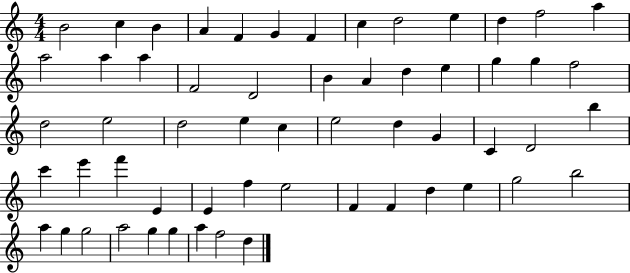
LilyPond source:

{
  \clef treble
  \numericTimeSignature
  \time 4/4
  \key c \major
  b'2 c''4 b'4 | a'4 f'4 g'4 f'4 | c''4 d''2 e''4 | d''4 f''2 a''4 | \break a''2 a''4 a''4 | f'2 d'2 | b'4 a'4 d''4 e''4 | g''4 g''4 f''2 | \break d''2 e''2 | d''2 e''4 c''4 | e''2 d''4 g'4 | c'4 d'2 b''4 | \break c'''4 e'''4 f'''4 e'4 | e'4 f''4 e''2 | f'4 f'4 d''4 e''4 | g''2 b''2 | \break a''4 g''4 g''2 | a''2 g''4 g''4 | a''4 f''2 d''4 | \bar "|."
}